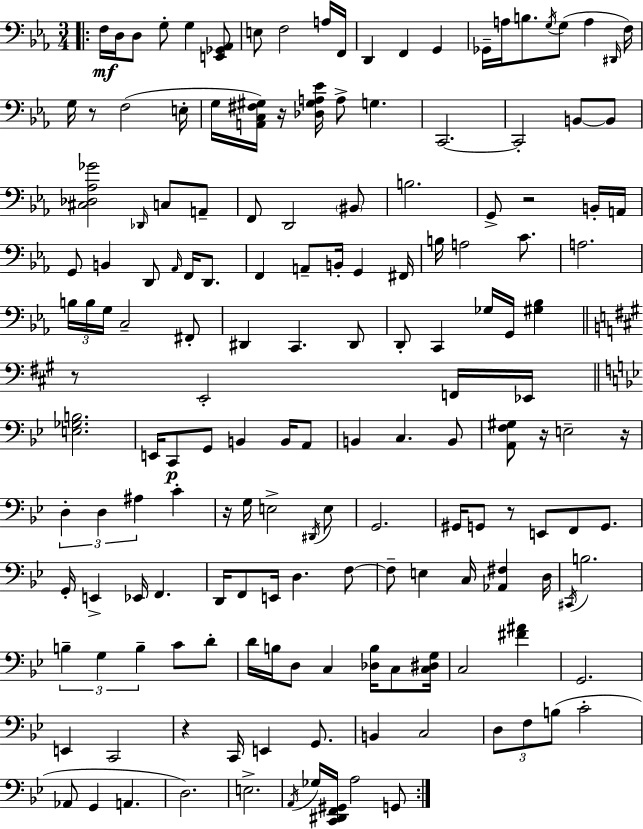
{
  \clef bass
  \numericTimeSignature
  \time 3/4
  \key c \minor
  \repeat volta 2 { \bar ".|:" f16\mf d16 d8 g8-. g4 <e, ges, aes,>8 | e8 f2 a16 f,16 | d,4 f,4 g,4 | ges,16-- a16 b8. \acciaccatura { g16 } g8( a4 \grace { dis,16 }) f16 | \break g16 r8 f2( e16-. | g16 <a, c fis gis>16) r16 <des gis a ees'>16 a8-> g4. | c,2.~ | c,2-. b,8~ b,8 | \break <cis des aes ges'>2 \grace { des,16 } c8 a,8-- | f,8 d,2 \parenthesize bis,8 | b2. | g,8-> r2 b,16-. a,16 | \break g,8 b,4 d,8 \grace { aes,16 } f,16 d,8. | f,4 a,8-- b,16-. g,4 fis,16 | b16 a2 c'8. | a2. | \break \tuplet 3/2 { b16 b16 g16 } c2-- fis,8-. | dis,4 c,4. dis,8 | d,8-. c,4 ges16 g,16 <gis bes>4 | \bar "||" \break \key a \major r8 e,2-. f,16 ees,16 | \bar "||" \break \key bes \major <e ges b>2. | e,16 c,8\p g,8 b,4 b,16 a,8 | b,4 c4. b,8 | <a, f gis>8 r16 e2-- r16 | \break \tuplet 3/2 { d4-. d4 ais4 } c'4-. | r16 g16 e2-> \acciaccatura { dis,16 } e8 | g,2. | gis,16 g,8 r8 e,8 f,8 g,8. | \break g,16-. e,4-> ees,16 f,4. | d,16 f,8 e,16 d4. f8~ | f8-- e4 c16 <aes, fis>4 d16 | \acciaccatura { cis,16 } b2. | \break \tuplet 3/2 { b4-- g4 b4-- } c'8 d'8-. | d'16 b16 d8 c4 <des b>16 c8 <c dis g>16 | c2 <fis' ais'>4 | g,2. | \break e,4 c,2 | r4 c,16 e,4 g,8. | b,4 c2 | \tuplet 3/2 { d8 f8 b8( } c'2-. | \break aes,8 g,4 a,4. | d2.) | e2.-> | \acciaccatura { a,16 } ges16 <c, dis, f, gis,>16 a2 g,8 | \break }
}